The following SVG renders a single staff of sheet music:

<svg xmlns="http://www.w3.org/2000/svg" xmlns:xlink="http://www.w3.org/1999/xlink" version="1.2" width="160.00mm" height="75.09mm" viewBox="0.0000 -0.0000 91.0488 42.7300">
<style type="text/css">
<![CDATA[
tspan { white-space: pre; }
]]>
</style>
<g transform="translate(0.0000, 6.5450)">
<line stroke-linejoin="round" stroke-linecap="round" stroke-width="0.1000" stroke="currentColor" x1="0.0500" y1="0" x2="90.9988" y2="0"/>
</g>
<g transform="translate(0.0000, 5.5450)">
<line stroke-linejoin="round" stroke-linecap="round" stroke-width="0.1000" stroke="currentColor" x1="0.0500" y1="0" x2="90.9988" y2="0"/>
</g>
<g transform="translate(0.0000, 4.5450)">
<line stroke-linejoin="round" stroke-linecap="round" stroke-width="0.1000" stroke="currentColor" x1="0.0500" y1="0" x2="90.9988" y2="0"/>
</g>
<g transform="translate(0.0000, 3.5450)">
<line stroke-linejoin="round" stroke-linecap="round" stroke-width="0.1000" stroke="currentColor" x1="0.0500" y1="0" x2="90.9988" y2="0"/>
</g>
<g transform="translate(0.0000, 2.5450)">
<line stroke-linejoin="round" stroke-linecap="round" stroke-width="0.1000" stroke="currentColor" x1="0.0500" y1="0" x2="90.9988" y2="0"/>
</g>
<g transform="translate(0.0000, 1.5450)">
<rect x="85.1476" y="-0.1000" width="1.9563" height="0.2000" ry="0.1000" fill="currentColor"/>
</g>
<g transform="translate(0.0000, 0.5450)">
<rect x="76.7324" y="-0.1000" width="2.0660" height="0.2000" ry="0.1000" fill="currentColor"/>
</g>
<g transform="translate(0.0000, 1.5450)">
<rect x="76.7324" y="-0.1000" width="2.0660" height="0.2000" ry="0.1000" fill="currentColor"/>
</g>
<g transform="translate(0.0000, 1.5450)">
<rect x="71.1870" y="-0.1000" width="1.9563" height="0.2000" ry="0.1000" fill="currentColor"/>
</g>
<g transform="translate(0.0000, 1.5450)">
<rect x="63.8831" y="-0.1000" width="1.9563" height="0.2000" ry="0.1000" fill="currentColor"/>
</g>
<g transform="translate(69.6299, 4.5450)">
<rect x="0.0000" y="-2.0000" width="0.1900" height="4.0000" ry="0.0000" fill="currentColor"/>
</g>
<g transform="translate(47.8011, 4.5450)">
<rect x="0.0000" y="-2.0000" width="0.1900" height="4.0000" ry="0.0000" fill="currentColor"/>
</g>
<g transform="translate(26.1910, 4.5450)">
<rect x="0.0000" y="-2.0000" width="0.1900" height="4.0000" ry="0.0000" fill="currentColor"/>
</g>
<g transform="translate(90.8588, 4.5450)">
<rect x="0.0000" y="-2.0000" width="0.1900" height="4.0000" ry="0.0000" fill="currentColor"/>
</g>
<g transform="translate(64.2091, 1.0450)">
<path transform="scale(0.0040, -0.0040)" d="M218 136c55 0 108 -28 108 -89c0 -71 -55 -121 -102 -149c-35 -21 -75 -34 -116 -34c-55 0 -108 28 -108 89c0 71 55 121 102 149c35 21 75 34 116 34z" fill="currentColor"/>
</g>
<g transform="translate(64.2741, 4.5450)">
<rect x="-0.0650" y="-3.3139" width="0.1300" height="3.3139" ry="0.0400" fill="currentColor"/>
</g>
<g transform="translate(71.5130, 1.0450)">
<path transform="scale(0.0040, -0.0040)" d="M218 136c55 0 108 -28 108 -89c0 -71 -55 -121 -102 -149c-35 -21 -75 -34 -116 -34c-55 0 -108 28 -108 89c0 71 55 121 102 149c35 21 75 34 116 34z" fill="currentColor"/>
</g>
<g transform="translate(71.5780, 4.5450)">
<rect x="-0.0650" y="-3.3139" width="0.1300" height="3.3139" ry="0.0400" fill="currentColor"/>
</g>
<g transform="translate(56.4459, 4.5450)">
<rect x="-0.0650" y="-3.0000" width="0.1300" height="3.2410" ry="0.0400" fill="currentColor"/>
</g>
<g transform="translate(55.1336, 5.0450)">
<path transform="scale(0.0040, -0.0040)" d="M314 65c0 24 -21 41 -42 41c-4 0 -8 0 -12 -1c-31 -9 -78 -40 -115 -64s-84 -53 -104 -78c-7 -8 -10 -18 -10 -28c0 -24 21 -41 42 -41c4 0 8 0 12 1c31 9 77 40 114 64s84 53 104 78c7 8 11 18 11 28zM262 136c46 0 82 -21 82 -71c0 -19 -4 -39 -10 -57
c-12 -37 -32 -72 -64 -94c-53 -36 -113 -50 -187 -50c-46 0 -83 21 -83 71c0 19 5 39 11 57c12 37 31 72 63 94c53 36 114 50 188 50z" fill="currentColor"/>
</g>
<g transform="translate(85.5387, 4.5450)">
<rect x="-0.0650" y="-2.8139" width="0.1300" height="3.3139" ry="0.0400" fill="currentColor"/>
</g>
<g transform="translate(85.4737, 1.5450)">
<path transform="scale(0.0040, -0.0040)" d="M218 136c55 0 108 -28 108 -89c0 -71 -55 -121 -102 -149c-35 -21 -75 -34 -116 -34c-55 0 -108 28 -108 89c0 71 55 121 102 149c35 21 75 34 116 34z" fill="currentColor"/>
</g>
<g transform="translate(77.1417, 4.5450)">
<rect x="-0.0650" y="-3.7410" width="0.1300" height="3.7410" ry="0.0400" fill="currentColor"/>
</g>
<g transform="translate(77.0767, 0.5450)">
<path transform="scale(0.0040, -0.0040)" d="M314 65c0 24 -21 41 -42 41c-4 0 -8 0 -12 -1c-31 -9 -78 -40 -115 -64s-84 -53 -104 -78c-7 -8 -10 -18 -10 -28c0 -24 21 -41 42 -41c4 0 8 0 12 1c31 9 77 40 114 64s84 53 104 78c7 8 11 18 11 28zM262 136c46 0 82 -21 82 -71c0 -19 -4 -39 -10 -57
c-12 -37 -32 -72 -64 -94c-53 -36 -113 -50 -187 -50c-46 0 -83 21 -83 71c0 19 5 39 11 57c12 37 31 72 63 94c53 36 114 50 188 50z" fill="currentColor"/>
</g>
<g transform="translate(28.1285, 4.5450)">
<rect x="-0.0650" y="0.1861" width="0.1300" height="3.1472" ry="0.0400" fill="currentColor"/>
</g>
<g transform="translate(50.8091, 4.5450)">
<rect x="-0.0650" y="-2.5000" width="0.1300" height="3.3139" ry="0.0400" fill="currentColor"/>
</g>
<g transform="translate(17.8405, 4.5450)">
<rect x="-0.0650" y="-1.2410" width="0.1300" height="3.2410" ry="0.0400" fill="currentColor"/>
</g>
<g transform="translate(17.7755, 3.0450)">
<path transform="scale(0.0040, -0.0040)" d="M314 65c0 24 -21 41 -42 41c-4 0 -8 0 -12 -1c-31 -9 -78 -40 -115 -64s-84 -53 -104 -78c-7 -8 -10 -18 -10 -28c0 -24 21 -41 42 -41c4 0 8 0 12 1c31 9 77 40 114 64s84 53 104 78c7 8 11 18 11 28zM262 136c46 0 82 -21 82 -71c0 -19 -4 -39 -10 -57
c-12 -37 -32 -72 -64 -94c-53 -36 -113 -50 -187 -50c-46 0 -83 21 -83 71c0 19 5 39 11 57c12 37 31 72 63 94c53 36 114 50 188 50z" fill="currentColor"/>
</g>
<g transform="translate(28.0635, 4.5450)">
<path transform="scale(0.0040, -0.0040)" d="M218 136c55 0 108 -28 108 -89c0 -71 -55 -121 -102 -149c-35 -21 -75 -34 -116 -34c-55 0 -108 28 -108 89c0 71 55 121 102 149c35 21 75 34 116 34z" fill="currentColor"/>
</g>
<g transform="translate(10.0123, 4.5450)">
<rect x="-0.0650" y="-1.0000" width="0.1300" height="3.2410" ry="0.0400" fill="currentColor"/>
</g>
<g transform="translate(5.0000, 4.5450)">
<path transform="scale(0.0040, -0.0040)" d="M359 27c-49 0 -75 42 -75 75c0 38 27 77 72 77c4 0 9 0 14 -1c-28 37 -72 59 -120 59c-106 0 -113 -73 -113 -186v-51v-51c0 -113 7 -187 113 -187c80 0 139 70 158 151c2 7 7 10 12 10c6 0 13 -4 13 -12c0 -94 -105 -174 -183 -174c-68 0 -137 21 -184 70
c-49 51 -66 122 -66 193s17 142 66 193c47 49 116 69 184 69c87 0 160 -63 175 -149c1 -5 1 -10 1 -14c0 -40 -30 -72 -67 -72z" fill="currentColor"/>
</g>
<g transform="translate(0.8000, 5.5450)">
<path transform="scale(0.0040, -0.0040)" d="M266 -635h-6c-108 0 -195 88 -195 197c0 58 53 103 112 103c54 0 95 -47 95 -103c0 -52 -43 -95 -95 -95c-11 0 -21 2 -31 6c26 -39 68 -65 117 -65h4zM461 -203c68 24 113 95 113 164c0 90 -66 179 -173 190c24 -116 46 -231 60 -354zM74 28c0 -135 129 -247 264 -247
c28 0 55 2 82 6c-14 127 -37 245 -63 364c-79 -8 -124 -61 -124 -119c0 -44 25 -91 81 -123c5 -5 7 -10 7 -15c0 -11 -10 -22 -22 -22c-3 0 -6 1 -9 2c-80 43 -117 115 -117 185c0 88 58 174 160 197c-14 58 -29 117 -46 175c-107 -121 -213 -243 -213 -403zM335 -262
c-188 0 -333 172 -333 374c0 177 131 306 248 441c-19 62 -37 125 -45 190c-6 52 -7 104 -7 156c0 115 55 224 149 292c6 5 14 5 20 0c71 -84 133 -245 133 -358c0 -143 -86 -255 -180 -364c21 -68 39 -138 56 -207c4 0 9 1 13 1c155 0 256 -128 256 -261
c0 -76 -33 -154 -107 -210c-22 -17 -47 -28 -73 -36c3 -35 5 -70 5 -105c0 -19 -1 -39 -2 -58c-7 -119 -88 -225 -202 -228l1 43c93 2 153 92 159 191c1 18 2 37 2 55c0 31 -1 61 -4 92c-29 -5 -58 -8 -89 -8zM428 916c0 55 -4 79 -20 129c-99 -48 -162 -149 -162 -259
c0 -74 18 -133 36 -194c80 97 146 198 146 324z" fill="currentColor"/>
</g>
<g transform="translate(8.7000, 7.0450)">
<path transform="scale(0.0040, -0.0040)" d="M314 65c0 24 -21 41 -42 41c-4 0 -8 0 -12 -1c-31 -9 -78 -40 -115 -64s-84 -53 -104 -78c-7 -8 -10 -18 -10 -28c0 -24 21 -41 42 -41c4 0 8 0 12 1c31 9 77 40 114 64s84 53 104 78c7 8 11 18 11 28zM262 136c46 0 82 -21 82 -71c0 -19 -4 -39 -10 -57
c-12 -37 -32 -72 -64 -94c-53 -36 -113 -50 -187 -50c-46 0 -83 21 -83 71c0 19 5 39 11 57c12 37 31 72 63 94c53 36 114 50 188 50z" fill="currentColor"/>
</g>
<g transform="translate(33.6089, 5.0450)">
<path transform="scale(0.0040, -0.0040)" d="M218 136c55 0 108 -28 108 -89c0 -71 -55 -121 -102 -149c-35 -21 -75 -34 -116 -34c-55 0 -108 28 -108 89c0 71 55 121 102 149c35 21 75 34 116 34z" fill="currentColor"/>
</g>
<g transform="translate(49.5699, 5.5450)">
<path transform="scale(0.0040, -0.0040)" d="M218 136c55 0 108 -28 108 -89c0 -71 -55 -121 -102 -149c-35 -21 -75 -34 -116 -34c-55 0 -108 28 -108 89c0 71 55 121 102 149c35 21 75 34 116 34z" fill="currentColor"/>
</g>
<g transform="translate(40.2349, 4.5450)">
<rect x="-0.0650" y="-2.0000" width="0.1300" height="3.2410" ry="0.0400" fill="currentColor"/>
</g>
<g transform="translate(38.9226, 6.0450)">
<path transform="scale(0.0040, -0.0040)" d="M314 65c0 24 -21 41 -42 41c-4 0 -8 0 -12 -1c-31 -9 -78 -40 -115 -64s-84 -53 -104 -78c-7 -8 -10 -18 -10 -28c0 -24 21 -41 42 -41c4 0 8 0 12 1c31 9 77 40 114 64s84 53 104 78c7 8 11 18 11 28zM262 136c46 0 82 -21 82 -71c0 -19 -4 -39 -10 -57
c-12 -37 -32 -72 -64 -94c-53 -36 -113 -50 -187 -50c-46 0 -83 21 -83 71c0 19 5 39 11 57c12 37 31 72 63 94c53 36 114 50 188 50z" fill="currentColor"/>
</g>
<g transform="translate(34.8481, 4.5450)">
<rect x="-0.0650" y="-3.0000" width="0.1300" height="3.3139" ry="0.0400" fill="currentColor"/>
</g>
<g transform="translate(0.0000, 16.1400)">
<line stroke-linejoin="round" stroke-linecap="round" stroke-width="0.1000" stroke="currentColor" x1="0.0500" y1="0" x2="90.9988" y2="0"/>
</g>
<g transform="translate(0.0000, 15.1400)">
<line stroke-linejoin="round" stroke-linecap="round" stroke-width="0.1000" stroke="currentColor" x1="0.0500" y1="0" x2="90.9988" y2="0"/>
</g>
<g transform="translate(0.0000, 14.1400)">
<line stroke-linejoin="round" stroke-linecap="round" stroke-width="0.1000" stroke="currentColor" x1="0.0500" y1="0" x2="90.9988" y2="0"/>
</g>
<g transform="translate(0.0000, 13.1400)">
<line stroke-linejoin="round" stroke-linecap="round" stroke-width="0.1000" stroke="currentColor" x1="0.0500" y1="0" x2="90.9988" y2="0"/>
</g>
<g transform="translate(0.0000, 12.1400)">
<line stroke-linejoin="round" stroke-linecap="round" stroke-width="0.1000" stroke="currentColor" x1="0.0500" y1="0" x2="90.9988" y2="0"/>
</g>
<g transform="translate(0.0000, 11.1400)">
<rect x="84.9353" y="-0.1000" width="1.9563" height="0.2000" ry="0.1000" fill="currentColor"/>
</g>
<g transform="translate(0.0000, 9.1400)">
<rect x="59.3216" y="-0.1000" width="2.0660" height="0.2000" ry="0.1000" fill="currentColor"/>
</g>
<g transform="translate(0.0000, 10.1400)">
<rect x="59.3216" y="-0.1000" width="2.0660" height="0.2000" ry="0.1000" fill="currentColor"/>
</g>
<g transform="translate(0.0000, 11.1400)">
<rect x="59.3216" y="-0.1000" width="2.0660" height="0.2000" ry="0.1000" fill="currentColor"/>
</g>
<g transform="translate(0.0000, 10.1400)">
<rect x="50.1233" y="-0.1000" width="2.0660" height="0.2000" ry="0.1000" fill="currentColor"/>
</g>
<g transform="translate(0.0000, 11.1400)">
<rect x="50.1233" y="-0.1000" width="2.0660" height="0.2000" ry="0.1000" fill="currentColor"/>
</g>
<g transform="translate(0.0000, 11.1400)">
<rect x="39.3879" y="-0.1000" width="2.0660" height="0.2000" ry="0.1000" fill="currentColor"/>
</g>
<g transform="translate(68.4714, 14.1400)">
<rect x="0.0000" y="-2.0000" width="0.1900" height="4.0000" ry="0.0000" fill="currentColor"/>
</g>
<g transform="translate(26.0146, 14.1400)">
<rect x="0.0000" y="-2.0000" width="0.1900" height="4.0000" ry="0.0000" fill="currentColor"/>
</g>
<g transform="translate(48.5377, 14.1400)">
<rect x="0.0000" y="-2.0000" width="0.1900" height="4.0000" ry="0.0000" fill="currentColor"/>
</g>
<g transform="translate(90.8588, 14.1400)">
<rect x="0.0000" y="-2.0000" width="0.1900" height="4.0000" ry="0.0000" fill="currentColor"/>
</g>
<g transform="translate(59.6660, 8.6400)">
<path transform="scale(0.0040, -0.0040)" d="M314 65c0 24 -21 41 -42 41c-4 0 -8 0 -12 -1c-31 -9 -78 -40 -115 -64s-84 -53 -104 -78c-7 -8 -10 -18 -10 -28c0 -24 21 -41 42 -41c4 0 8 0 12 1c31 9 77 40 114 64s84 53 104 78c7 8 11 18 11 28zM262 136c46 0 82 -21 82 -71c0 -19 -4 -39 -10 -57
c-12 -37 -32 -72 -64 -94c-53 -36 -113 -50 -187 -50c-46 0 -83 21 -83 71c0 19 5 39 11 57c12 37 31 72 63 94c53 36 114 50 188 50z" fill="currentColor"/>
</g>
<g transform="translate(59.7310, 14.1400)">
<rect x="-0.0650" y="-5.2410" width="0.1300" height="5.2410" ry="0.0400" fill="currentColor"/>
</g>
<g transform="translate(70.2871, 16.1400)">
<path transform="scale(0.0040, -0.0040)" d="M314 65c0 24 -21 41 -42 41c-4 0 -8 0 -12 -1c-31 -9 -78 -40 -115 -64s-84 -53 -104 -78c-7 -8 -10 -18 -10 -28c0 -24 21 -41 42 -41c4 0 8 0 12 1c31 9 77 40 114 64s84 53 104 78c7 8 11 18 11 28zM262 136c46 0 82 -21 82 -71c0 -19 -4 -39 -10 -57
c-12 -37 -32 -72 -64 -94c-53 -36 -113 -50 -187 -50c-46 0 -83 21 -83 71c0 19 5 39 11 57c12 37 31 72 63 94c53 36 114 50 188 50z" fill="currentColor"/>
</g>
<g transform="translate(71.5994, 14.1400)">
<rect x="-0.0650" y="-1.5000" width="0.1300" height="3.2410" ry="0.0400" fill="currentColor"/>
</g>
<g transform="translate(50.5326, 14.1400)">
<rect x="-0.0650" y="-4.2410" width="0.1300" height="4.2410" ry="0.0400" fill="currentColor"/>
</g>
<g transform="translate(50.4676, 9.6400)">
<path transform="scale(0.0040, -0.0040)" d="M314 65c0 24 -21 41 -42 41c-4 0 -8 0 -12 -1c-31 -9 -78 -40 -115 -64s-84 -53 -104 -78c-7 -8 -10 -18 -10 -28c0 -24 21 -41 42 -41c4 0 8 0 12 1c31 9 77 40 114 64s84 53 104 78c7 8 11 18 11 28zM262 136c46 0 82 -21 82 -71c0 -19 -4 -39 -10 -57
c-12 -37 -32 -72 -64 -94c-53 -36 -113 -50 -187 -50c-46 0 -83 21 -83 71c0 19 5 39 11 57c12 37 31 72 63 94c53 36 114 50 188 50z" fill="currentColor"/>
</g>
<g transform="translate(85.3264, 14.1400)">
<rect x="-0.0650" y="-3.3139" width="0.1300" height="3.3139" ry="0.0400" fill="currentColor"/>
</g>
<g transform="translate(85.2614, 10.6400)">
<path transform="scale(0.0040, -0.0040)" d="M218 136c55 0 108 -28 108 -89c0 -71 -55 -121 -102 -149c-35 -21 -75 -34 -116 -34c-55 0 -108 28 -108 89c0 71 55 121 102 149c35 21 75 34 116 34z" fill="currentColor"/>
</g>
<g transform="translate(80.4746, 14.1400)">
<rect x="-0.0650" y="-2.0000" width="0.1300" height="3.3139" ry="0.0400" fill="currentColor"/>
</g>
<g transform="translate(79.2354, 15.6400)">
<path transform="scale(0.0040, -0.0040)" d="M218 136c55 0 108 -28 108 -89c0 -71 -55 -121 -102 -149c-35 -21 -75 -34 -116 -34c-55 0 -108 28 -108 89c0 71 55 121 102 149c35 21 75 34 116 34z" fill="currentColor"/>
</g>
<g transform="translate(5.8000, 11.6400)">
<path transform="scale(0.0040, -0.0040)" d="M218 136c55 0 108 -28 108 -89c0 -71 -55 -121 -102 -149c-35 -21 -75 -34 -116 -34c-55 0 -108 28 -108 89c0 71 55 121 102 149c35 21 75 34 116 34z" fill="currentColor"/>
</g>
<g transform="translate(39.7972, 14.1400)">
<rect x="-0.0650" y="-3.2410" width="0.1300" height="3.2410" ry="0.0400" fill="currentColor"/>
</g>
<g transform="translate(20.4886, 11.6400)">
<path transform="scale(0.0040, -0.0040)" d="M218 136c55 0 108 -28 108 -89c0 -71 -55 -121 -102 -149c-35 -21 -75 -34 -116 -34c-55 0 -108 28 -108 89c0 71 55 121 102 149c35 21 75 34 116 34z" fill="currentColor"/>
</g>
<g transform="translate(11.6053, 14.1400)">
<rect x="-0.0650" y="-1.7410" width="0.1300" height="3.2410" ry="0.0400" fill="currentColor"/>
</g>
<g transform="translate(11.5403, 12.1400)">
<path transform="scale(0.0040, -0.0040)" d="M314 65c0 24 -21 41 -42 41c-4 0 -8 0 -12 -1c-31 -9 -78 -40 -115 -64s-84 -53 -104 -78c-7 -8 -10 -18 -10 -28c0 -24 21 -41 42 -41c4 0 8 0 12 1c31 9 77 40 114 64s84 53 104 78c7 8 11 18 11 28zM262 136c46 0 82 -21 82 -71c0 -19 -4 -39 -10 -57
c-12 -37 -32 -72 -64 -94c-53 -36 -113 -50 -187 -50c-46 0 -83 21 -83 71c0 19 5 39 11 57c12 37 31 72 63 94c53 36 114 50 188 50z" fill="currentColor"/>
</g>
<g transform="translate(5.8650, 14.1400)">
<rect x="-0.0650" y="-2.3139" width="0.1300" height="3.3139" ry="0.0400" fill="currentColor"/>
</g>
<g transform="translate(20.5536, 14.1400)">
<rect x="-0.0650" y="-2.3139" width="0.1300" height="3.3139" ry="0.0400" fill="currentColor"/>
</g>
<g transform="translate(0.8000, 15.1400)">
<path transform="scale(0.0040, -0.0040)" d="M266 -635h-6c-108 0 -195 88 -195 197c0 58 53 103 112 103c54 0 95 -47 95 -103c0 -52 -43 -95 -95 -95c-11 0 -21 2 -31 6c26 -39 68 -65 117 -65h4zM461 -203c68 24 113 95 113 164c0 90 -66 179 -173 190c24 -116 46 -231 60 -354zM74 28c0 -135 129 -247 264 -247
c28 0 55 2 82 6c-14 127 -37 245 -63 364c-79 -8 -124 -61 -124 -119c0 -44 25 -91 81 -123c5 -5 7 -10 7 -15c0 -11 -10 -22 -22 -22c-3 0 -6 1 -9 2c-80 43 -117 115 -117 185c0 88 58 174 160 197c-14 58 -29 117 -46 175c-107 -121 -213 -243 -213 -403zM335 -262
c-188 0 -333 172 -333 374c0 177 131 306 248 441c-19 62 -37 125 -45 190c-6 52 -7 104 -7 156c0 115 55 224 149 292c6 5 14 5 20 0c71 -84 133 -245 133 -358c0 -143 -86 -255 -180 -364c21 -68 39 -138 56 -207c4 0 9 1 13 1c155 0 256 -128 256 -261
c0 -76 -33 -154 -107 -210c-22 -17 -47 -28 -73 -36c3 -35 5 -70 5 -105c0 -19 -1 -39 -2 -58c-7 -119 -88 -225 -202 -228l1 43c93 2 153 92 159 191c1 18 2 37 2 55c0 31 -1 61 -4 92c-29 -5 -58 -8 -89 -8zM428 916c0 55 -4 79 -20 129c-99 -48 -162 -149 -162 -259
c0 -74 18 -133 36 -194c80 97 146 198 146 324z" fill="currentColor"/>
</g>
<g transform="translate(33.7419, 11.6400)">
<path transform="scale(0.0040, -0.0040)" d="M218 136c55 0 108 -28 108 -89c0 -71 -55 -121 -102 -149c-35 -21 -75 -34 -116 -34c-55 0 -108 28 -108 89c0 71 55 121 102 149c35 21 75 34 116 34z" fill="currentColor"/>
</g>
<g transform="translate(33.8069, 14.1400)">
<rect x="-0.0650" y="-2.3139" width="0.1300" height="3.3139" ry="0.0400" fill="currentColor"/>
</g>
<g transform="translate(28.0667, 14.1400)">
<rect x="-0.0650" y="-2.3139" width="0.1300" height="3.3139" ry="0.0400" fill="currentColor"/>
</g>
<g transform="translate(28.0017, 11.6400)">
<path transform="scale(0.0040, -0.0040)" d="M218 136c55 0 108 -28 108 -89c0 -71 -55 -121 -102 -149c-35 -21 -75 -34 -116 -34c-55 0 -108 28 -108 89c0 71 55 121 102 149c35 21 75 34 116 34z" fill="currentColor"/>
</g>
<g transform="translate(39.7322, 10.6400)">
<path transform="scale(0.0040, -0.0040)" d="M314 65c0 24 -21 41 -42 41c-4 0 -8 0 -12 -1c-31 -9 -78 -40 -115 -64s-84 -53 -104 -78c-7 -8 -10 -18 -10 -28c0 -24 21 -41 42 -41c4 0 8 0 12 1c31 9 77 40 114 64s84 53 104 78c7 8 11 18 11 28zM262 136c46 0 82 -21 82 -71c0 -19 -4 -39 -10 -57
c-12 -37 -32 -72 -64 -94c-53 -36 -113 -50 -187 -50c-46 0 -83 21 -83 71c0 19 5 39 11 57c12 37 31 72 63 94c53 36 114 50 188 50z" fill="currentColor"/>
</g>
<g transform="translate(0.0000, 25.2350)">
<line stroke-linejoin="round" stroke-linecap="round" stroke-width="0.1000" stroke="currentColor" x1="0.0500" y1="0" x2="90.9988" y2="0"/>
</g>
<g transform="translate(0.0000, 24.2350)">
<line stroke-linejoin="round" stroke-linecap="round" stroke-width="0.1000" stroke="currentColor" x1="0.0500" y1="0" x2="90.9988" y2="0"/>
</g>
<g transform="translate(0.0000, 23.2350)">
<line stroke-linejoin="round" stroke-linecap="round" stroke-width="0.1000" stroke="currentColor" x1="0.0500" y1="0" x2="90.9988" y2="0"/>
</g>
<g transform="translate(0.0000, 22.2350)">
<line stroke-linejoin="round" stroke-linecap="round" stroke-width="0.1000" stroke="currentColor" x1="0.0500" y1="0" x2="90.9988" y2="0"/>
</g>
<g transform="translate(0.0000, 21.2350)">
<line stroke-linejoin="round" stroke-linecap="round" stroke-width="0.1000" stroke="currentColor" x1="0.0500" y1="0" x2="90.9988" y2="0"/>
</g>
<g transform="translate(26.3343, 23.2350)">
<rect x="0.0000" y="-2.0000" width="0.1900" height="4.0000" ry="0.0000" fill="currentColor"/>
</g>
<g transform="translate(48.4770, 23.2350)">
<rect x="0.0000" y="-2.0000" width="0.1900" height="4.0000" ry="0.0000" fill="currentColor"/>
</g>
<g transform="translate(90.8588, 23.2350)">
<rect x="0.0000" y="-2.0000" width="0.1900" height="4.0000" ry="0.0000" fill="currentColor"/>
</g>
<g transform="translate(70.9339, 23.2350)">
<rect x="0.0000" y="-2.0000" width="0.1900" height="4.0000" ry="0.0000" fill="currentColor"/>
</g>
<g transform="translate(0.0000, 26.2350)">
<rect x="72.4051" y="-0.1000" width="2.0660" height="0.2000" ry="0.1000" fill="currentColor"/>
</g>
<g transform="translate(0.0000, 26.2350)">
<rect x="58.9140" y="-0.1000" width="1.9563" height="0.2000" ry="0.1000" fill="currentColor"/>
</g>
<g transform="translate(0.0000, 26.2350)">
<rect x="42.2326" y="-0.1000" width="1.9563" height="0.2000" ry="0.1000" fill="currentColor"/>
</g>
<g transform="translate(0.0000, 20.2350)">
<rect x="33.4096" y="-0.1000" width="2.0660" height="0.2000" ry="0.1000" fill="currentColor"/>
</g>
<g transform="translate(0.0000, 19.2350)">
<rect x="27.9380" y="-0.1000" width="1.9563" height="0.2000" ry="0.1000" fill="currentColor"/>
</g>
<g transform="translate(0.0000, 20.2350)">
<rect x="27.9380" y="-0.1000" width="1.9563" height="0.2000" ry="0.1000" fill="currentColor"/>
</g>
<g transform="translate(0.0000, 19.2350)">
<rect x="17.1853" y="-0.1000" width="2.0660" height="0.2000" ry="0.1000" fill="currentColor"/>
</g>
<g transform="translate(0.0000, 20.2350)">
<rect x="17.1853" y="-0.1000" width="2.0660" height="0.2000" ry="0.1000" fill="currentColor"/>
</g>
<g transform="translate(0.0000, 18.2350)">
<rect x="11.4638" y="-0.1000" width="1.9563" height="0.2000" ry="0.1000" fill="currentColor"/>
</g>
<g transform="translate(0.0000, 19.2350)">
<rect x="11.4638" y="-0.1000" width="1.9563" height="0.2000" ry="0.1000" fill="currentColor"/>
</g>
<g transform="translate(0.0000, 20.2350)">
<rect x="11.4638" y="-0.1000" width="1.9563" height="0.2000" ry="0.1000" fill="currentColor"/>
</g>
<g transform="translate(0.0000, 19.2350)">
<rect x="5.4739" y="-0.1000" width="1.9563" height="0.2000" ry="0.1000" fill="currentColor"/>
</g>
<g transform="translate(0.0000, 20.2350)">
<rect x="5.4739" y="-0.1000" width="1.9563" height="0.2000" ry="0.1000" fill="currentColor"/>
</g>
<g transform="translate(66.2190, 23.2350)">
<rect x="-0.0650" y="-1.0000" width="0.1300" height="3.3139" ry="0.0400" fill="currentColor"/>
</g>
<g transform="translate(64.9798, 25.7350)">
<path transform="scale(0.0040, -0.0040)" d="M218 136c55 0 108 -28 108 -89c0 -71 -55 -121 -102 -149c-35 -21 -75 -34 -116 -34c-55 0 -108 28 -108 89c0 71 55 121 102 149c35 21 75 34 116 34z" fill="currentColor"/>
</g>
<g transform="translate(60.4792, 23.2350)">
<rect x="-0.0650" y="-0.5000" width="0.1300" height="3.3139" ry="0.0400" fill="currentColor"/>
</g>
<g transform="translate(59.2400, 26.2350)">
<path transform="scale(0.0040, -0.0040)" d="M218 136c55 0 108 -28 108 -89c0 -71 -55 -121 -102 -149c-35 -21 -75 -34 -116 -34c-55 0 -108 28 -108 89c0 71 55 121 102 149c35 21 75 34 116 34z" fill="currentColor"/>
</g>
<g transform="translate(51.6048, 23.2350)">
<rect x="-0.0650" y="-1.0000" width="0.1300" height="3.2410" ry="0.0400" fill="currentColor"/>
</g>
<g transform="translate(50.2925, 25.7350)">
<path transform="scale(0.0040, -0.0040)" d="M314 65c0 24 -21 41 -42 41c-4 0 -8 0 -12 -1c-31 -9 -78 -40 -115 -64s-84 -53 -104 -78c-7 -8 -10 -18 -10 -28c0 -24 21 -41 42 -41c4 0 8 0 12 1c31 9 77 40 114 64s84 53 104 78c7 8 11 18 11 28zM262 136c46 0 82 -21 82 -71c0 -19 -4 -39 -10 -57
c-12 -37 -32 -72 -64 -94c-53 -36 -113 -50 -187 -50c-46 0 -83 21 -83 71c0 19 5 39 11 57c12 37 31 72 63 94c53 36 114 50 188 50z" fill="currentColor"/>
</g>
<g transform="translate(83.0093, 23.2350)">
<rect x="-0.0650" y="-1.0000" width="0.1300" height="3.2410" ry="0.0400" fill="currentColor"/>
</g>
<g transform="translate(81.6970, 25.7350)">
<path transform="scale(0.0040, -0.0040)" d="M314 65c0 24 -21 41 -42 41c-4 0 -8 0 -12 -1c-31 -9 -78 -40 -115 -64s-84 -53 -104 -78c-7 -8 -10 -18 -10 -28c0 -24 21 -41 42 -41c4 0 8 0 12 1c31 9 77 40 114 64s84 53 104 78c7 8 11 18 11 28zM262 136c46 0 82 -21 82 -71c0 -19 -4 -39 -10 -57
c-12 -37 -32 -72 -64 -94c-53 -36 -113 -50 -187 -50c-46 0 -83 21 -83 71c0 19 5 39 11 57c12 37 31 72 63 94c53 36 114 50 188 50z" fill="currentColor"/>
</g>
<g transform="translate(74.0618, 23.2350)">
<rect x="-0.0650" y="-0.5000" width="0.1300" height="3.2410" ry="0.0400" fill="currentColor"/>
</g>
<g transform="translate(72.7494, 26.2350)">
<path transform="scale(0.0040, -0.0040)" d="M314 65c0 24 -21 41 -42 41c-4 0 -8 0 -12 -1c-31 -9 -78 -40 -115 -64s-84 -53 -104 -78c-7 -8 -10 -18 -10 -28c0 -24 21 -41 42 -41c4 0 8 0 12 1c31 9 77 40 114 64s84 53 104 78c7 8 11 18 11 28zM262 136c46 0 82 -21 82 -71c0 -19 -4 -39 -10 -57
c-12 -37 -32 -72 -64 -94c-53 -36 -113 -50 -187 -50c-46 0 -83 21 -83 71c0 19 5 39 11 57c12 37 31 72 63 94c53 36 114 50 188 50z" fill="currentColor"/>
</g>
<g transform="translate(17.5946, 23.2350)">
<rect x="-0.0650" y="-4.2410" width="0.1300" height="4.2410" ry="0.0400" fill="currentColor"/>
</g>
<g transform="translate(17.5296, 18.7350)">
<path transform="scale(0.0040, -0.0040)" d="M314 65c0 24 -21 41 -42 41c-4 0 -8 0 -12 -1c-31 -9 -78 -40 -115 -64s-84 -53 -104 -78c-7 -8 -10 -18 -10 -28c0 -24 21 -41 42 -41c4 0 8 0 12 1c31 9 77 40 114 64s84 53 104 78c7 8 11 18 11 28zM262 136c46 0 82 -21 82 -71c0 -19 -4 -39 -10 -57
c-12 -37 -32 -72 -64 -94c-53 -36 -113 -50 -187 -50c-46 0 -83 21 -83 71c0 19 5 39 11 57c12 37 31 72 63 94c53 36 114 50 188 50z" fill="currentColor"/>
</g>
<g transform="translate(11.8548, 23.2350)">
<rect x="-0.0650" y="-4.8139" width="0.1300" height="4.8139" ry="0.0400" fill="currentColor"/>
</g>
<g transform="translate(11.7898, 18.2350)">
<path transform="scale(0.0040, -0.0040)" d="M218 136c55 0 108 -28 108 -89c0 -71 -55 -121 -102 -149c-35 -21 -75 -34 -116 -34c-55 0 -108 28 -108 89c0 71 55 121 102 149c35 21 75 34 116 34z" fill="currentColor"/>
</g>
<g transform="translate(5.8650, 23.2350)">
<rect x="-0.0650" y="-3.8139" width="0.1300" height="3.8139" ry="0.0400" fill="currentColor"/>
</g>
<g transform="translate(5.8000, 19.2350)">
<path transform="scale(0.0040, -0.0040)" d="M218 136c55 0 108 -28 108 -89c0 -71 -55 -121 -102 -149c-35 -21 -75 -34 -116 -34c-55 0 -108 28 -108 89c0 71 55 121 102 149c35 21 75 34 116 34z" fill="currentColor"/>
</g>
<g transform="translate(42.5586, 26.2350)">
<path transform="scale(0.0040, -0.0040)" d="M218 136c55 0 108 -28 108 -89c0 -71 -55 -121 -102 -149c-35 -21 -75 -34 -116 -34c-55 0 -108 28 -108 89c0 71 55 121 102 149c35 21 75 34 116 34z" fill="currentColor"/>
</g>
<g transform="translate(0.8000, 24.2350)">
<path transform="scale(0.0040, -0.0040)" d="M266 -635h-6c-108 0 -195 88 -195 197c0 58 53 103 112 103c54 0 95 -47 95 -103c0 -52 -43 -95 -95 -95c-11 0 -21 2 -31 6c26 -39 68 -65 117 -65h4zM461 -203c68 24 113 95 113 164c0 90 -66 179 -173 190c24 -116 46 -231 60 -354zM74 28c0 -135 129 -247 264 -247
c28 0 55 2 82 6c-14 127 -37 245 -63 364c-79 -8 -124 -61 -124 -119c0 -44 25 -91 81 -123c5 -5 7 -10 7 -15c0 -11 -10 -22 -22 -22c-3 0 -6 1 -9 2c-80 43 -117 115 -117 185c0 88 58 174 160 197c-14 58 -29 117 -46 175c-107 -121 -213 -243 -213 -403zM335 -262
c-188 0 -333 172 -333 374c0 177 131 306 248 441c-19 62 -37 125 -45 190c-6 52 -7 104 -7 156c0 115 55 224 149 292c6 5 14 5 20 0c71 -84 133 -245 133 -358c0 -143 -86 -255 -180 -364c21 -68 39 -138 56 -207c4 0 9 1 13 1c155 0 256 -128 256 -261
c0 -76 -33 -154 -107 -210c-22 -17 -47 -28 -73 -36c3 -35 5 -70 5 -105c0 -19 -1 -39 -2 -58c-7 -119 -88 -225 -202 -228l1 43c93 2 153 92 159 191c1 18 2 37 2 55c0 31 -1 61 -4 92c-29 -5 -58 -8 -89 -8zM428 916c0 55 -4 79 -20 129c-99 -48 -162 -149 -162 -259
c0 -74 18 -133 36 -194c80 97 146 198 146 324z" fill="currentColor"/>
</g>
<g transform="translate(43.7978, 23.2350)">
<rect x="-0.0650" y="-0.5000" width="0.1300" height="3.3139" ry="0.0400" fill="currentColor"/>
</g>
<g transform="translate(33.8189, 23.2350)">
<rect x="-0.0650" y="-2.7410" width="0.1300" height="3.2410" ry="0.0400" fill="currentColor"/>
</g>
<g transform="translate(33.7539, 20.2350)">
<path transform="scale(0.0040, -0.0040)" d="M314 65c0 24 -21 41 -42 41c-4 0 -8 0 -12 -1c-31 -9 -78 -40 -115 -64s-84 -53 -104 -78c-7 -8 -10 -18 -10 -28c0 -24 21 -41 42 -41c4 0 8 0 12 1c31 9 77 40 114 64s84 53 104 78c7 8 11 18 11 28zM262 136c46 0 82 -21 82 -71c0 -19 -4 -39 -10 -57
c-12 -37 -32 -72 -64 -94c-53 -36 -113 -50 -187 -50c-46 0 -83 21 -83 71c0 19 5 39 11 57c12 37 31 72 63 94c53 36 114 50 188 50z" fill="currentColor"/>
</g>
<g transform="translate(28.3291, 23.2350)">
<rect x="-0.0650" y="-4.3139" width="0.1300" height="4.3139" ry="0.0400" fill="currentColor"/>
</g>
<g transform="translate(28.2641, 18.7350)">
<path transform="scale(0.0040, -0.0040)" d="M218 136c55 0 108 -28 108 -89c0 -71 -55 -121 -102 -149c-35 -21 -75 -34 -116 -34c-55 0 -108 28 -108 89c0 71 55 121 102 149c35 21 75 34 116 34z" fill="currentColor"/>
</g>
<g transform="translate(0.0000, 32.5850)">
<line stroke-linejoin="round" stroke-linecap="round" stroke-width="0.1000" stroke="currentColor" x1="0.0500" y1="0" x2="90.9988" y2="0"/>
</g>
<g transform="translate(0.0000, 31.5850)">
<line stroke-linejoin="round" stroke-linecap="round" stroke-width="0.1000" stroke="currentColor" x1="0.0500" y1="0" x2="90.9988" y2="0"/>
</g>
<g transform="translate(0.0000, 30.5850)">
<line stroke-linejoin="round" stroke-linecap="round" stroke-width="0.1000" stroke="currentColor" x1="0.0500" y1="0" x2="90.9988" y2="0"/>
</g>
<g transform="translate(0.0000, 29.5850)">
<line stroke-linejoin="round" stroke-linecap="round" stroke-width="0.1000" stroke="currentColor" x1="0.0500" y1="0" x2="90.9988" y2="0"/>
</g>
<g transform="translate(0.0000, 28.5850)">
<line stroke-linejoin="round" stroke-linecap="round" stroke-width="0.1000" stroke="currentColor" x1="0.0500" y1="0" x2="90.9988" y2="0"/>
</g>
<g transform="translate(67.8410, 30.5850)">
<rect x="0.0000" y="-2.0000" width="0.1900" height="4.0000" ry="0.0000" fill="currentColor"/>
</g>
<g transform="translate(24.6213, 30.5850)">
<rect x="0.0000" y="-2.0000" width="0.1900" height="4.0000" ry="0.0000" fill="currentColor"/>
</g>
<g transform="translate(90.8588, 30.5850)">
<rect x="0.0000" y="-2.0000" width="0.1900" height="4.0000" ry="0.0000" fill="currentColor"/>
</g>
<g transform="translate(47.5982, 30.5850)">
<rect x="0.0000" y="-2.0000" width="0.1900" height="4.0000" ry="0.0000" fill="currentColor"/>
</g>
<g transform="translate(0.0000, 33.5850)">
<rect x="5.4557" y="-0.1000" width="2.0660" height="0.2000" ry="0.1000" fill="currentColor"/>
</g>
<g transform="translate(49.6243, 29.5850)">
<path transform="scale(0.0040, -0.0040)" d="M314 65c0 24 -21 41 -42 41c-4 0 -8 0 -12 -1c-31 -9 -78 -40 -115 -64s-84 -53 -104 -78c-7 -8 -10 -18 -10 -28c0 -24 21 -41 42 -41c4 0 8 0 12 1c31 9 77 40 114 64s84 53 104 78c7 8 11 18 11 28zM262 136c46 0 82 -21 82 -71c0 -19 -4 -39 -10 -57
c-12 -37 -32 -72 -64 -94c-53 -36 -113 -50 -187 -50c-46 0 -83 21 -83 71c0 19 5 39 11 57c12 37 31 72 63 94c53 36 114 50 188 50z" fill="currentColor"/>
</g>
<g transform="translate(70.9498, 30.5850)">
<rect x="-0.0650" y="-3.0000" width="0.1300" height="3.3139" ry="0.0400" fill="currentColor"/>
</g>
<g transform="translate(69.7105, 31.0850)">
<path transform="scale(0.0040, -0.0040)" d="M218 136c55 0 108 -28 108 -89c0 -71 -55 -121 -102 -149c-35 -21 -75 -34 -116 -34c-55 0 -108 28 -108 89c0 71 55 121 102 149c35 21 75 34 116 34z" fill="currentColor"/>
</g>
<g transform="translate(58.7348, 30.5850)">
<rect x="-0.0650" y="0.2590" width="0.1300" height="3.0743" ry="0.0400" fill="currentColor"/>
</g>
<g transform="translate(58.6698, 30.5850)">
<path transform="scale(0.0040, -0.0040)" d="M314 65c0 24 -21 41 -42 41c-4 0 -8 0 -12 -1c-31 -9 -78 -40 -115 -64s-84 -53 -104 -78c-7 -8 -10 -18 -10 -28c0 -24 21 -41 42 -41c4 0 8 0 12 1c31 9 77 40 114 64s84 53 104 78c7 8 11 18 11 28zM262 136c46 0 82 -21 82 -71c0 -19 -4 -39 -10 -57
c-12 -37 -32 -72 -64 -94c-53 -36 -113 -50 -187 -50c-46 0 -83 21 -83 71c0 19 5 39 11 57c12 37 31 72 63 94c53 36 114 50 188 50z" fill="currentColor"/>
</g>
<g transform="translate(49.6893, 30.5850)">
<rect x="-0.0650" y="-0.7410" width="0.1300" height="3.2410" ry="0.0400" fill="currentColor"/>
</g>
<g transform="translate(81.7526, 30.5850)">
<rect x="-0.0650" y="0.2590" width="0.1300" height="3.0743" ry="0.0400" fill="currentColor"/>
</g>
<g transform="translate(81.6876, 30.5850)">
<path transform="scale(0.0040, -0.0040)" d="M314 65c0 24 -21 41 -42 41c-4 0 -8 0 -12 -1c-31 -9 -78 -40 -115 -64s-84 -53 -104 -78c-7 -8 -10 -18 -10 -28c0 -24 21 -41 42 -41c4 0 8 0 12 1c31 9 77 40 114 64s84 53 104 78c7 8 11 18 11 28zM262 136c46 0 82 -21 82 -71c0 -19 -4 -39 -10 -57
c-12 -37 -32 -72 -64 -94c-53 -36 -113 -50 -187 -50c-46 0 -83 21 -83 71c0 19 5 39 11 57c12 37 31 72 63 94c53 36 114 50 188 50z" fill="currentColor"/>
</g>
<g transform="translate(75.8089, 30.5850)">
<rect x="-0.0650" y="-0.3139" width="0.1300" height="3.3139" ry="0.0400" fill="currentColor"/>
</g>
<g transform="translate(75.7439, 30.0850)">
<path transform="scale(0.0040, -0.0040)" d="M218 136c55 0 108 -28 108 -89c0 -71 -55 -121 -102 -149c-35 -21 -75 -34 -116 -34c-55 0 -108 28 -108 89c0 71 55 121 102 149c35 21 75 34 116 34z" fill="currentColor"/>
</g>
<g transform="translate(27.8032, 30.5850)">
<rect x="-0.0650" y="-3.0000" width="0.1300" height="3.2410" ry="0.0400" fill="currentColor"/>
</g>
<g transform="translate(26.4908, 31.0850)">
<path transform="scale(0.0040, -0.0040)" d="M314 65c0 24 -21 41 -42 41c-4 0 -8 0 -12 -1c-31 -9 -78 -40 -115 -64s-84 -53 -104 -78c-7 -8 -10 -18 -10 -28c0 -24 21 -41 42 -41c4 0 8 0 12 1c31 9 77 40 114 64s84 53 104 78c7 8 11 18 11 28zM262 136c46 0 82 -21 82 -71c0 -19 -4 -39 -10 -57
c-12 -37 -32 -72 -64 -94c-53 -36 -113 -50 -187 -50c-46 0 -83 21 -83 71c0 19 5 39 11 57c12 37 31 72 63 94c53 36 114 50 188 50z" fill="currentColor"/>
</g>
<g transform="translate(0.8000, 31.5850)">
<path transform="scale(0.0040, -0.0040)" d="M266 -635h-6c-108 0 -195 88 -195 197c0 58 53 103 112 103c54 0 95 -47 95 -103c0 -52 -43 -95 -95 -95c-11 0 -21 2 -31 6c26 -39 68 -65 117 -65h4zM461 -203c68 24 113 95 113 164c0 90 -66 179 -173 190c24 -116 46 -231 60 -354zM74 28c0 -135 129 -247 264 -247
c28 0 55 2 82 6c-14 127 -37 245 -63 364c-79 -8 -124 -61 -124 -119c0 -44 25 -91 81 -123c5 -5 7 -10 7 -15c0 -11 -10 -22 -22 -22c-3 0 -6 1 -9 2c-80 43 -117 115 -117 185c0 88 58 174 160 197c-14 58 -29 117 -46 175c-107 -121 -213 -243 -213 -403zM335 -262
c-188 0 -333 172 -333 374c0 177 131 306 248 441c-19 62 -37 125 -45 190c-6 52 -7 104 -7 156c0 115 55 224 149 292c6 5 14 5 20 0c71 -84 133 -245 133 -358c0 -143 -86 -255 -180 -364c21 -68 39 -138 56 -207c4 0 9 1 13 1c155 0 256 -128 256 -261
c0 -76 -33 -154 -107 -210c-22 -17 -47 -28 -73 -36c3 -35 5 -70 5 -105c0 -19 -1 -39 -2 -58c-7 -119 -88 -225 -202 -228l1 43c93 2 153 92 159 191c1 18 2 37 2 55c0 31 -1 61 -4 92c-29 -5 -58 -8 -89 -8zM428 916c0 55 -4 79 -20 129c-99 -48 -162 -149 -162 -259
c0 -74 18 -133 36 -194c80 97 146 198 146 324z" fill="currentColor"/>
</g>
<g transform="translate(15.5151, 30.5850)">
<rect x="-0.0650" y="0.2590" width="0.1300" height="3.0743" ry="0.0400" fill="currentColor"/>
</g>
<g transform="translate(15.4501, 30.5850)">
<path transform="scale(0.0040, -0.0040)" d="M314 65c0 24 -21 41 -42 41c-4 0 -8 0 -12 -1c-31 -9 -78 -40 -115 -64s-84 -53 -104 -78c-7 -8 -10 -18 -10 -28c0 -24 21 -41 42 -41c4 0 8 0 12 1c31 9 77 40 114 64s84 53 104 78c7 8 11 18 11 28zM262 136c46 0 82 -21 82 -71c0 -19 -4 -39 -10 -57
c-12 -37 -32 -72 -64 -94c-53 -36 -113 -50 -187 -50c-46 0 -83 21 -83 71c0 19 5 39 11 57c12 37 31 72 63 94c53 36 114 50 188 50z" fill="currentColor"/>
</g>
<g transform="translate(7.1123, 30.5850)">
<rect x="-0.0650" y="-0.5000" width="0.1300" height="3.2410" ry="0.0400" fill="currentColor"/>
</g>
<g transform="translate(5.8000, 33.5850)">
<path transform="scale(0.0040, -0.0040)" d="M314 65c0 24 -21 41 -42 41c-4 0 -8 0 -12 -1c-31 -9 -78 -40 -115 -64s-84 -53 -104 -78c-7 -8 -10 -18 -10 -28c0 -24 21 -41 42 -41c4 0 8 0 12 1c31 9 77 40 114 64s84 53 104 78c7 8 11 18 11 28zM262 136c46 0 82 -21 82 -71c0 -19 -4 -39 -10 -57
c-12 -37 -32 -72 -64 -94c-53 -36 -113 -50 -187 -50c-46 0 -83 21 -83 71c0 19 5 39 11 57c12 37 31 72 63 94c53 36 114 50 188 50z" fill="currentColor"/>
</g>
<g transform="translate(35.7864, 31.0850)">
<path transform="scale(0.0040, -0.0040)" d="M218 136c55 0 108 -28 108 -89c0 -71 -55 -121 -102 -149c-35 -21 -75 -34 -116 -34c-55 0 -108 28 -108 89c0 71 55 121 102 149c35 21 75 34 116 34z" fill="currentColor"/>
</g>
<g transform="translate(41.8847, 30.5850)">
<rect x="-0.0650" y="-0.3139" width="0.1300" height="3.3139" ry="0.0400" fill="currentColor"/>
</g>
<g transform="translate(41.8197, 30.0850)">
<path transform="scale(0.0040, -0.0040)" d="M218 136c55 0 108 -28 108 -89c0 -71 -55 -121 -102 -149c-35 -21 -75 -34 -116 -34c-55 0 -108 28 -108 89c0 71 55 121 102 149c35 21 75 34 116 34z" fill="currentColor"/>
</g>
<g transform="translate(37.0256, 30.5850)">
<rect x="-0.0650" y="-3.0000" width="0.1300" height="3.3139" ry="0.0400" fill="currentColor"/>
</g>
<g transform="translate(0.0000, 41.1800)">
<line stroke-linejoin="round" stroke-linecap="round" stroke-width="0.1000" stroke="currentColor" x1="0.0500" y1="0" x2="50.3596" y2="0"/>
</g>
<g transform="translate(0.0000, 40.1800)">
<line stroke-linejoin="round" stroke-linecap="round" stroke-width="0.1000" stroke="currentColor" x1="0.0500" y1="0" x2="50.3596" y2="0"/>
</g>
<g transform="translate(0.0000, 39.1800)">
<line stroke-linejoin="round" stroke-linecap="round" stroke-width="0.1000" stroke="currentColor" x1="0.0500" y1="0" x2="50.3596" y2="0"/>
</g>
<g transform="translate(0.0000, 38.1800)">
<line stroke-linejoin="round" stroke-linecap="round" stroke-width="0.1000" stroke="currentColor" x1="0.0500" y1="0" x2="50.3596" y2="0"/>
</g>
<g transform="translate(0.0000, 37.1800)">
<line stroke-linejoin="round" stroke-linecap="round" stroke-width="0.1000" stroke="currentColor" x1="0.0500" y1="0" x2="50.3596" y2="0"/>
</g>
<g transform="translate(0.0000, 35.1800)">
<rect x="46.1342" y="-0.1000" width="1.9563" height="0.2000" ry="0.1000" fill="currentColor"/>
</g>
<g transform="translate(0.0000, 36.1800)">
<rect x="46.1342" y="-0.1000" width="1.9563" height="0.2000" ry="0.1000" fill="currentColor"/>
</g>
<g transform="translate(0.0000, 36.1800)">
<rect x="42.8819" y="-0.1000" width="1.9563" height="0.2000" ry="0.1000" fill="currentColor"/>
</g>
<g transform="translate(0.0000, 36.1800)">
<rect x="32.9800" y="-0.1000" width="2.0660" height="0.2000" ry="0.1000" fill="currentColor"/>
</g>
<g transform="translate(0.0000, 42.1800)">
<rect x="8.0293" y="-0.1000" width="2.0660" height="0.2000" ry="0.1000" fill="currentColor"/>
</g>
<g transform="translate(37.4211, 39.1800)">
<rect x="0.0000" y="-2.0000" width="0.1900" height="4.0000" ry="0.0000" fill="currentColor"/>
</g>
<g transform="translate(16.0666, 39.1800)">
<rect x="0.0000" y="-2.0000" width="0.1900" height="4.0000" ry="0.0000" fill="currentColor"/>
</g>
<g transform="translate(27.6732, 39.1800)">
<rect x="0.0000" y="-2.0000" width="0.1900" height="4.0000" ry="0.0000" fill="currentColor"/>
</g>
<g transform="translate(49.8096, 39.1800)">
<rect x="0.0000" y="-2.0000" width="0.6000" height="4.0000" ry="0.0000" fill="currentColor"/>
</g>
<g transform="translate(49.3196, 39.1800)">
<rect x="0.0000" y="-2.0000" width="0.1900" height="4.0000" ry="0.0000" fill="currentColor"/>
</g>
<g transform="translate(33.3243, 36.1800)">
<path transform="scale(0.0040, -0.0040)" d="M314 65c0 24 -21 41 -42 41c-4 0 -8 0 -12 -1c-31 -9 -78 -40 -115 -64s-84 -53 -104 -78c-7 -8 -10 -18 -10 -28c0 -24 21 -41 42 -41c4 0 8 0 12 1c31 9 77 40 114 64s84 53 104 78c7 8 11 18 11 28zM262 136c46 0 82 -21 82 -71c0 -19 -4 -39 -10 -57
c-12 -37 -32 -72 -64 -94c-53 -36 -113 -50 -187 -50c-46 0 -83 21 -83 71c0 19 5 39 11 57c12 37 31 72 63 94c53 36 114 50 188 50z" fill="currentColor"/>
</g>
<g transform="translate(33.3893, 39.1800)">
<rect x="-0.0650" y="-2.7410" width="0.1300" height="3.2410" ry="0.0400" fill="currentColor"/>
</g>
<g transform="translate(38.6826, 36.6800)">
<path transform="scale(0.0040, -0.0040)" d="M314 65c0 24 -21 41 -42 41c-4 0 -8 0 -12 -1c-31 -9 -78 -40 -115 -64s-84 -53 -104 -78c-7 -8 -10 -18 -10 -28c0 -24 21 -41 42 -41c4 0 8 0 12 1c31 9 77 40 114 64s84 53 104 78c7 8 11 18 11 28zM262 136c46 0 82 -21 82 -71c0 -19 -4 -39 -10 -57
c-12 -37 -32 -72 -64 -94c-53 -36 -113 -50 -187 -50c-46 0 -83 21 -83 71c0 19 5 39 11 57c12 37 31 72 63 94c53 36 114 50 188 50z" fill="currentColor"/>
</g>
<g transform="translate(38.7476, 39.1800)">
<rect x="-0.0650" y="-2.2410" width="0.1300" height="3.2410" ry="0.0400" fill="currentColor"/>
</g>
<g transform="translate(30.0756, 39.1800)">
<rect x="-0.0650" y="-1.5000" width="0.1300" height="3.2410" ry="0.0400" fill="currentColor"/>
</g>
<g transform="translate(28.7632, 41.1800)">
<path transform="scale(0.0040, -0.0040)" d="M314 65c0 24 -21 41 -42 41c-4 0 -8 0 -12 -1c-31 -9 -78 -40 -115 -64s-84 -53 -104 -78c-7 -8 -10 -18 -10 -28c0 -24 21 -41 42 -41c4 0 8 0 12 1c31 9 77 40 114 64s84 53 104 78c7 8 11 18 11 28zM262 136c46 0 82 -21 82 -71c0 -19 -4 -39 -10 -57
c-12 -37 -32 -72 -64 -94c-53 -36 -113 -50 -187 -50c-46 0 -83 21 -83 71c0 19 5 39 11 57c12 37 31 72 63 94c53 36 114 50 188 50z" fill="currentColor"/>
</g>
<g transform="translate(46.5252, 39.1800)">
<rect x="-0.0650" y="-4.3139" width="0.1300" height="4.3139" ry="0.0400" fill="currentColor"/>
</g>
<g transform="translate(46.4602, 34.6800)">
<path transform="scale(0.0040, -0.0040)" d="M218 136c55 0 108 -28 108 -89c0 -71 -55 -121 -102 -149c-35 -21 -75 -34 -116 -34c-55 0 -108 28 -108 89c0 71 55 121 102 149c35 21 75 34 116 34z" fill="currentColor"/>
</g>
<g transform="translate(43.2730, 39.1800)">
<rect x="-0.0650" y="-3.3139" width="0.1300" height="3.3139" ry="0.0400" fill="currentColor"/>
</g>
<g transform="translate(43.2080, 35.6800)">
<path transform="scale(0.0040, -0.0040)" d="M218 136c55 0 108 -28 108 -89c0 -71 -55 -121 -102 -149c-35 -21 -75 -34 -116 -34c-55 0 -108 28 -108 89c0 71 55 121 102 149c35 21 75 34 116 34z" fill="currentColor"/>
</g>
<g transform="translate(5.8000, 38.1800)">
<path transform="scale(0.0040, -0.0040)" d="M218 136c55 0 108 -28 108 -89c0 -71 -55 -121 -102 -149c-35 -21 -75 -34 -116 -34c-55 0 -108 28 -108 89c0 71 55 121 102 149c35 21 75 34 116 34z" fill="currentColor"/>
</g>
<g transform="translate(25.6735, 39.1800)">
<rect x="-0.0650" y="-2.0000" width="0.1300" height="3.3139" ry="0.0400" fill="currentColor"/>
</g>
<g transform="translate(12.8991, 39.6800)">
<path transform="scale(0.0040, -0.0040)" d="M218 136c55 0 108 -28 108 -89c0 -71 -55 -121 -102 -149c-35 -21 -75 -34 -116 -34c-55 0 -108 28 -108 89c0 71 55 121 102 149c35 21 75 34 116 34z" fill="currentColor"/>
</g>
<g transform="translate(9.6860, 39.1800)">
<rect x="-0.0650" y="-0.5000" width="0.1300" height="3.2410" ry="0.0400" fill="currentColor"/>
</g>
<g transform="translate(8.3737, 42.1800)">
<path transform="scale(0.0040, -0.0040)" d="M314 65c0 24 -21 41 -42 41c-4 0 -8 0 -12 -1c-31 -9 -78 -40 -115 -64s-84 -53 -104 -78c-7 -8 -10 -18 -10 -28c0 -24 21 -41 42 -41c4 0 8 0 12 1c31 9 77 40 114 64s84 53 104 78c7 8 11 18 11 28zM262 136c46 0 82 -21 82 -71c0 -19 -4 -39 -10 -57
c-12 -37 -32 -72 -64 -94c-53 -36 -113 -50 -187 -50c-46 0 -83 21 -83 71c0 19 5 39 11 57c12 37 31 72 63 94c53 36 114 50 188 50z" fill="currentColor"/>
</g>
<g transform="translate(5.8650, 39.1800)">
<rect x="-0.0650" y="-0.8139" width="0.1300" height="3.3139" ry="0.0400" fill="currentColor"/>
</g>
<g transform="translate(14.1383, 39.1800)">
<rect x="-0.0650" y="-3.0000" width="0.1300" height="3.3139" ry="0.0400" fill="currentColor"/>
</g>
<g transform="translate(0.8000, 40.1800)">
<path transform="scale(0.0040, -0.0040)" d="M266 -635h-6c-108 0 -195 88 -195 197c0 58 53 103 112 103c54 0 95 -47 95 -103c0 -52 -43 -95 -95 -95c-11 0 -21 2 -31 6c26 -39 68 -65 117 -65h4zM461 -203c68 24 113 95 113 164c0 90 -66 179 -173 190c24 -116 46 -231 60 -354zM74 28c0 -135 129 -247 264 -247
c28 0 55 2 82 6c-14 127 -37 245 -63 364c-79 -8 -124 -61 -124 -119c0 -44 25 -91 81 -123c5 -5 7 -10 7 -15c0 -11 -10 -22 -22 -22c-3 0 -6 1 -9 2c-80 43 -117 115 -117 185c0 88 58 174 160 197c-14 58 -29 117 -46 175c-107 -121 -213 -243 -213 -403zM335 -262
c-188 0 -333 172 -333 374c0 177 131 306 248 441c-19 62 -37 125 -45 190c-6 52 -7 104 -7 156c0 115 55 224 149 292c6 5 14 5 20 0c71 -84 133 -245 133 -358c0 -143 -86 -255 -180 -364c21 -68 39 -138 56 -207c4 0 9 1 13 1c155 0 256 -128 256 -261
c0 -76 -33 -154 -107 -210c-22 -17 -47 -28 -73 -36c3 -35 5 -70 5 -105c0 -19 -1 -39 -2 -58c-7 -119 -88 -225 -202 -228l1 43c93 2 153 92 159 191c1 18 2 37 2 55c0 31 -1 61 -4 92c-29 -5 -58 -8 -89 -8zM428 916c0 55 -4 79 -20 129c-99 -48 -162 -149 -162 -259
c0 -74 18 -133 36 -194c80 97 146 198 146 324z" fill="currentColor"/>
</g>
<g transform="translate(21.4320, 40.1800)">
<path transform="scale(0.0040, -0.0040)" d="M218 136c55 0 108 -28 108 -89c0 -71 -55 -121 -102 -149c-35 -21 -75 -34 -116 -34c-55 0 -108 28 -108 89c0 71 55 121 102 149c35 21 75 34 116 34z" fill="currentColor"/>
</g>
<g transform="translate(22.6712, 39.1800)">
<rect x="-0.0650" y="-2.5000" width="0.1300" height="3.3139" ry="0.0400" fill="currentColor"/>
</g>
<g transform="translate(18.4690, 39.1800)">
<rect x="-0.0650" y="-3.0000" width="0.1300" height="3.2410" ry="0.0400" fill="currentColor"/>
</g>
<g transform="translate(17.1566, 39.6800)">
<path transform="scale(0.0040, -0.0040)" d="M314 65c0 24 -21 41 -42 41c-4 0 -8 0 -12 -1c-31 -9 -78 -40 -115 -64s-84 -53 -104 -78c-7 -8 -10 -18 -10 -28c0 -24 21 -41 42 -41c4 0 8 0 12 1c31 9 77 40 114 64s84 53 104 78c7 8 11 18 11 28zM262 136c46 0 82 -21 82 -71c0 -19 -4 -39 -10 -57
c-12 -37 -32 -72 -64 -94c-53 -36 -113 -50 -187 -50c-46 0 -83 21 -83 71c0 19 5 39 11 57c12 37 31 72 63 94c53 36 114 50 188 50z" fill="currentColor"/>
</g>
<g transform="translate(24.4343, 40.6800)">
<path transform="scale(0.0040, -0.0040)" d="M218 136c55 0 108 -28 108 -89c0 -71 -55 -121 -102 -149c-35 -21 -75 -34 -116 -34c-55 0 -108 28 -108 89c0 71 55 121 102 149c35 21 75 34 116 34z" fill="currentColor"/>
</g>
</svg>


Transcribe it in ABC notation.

X:1
T:
M:C
L:1/8
K:C
D4 e4 | B2 A2 F4 | G2 A4 b2 | b2 c'4 a2 |
g2 f4 g2 | g2 g2 b4 | d'4 f'4 | E4 F2 b2 |
c'2 e'2 d'4 | d'2 a4 C2 | D4 C2 D2 | C4 D4 |
C4 B4 | A4 A2 c2 | d4 B4 | A2 c2 B4 |
d2 C4 A2 | A4 G2 F2 | E4 a4 | g4 b2 d'2 |]